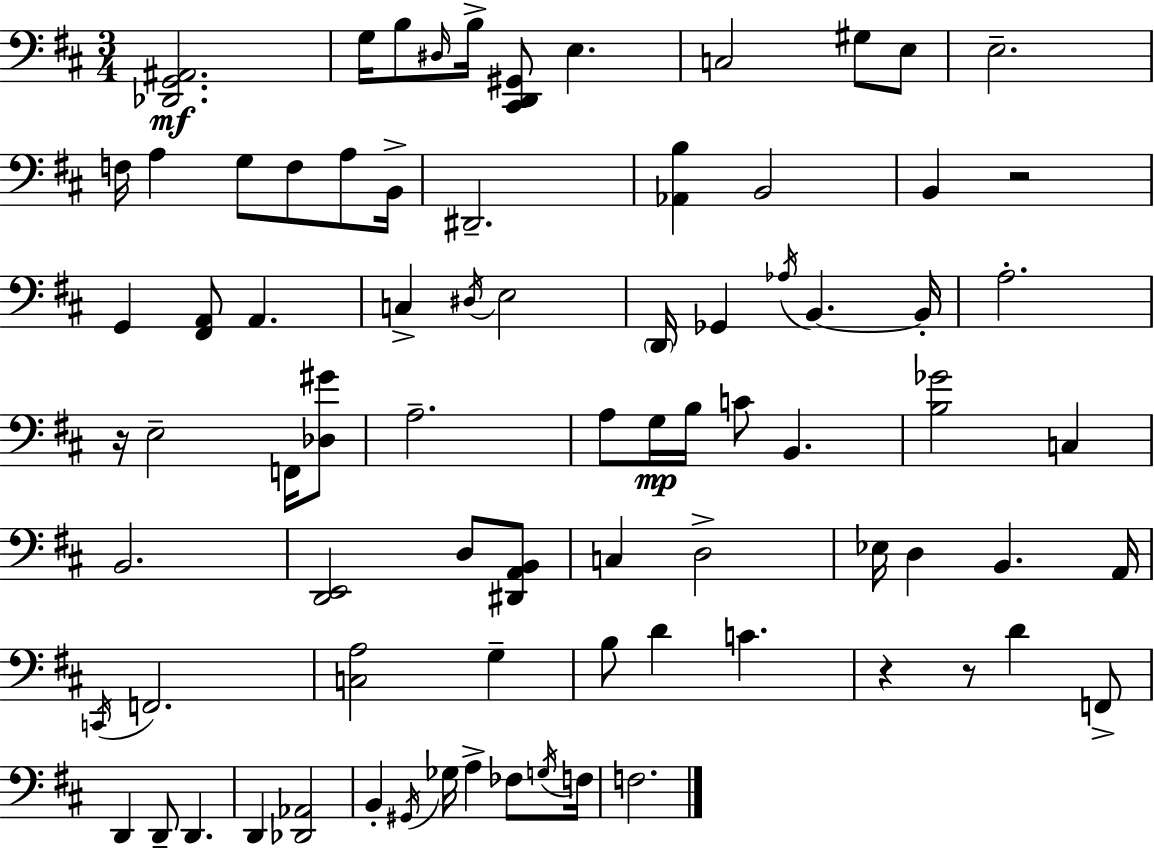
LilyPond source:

{
  \clef bass
  \numericTimeSignature
  \time 3/4
  \key d \major
  <des, g, ais,>2.\mf | g16 b8 \grace { dis16 } b16-> <cis, d, gis,>8 e4. | c2 gis8 e8 | e2.-- | \break f16 a4 g8 f8 a8 b,16-> | dis,2.-- | <aes, b>4 b,2 | b,4 r2 | \break g,4 <fis, a,>8 a,4. | c4-> \acciaccatura { dis16 } e2 | \parenthesize d,16 ges,4 \acciaccatura { aes16 } b,4.~ b,16-. | a2.-. | \break r16 e2-- f,16 <des gis'>8 | a2.-- | a8 g16\mp b16 c'8 b,4. | <b ges'>2 c4 | \break b,2. | <d, e,>2 d8 <dis, a, b,>8 | c4 d2-> | ees16 d4 b,4. a,16 | \break \acciaccatura { c,16 } f,2. | <c a>2 g4-- | b8 d'4 c'4. | r4 r8 d'4 f,8-> | \break d,4 d,8-- d,4. | d,4 <des, aes,>2 | b,4-. \acciaccatura { gis,16 } ges16 a4-> fes8 \acciaccatura { g16 } f16 | f2. | \break \bar "|."
}